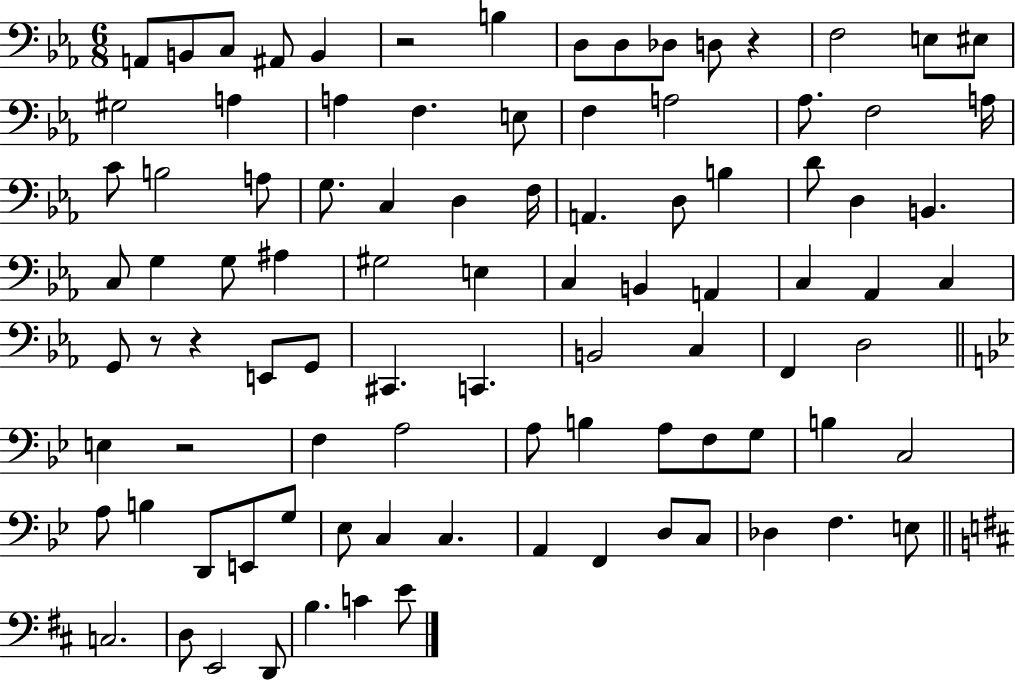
A2/e B2/e C3/e A#2/e B2/q R/h B3/q D3/e D3/e Db3/e D3/e R/q F3/h E3/e E#3/e G#3/h A3/q A3/q F3/q. E3/e F3/q A3/h Ab3/e. F3/h A3/s C4/e B3/h A3/e G3/e. C3/q D3/q F3/s A2/q. D3/e B3/q D4/e D3/q B2/q. C3/e G3/q G3/e A#3/q G#3/h E3/q C3/q B2/q A2/q C3/q Ab2/q C3/q G2/e R/e R/q E2/e G2/e C#2/q. C2/q. B2/h C3/q F2/q D3/h E3/q R/h F3/q A3/h A3/e B3/q A3/e F3/e G3/e B3/q C3/h A3/e B3/q D2/e E2/e G3/e Eb3/e C3/q C3/q. A2/q F2/q D3/e C3/e Db3/q F3/q. E3/e C3/h. D3/e E2/h D2/e B3/q. C4/q E4/e